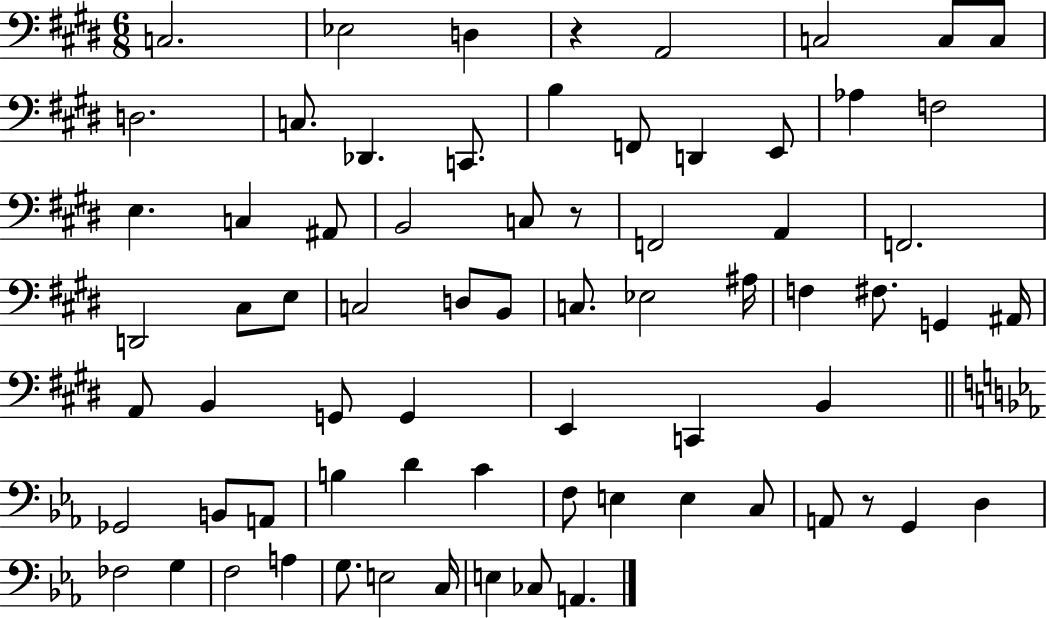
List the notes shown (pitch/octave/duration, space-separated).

C3/h. Eb3/h D3/q R/q A2/h C3/h C3/e C3/e D3/h. C3/e. Db2/q. C2/e. B3/q F2/e D2/q E2/e Ab3/q F3/h E3/q. C3/q A#2/e B2/h C3/e R/e F2/h A2/q F2/h. D2/h C#3/e E3/e C3/h D3/e B2/e C3/e. Eb3/h A#3/s F3/q F#3/e. G2/q A#2/s A2/e B2/q G2/e G2/q E2/q C2/q B2/q Gb2/h B2/e A2/e B3/q D4/q C4/q F3/e E3/q E3/q C3/e A2/e R/e G2/q D3/q Fb3/h G3/q F3/h A3/q G3/e. E3/h C3/s E3/q Cb3/e A2/q.